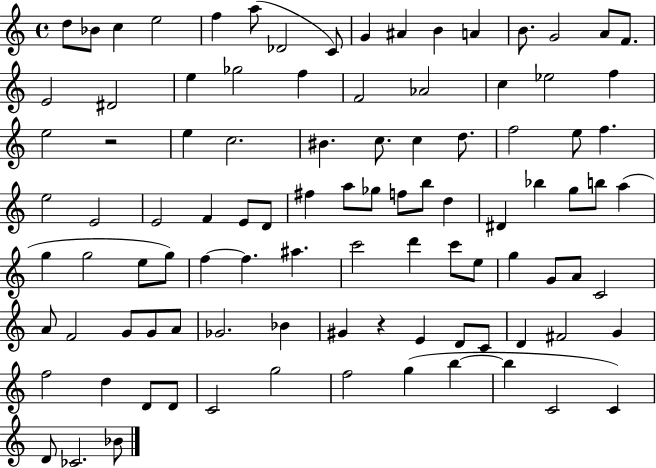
{
  \clef treble
  \time 4/4
  \defaultTimeSignature
  \key c \major
  d''8 bes'8 c''4 e''2 | f''4 a''8( des'2 c'8) | g'4 ais'4 b'4 a'4 | b'8. g'2 a'8 f'8. | \break e'2 dis'2 | e''4 ges''2 f''4 | f'2 aes'2 | c''4 ees''2 f''4 | \break e''2 r2 | e''4 c''2. | bis'4. c''8. c''4 d''8. | f''2 e''8 f''4. | \break e''2 e'2 | e'2 f'4 e'8 d'8 | fis''4 a''8 ges''8 f''8 b''8 d''4 | dis'4 bes''4 g''8 b''8 a''4( | \break g''4 g''2 e''8 g''8) | f''4~ f''4. ais''4. | c'''2 d'''4 c'''8 e''8 | g''4 g'8 a'8 c'2 | \break a'8 f'2 g'8 g'8 a'8 | ges'2. bes'4 | gis'4 r4 e'4 d'8 c'8 | d'4 fis'2 g'4 | \break f''2 d''4 d'8 d'8 | c'2 g''2 | f''2 g''4( b''4~ | b''4 c'2 c'4) | \break d'8 ces'2. bes'8 | \bar "|."
}